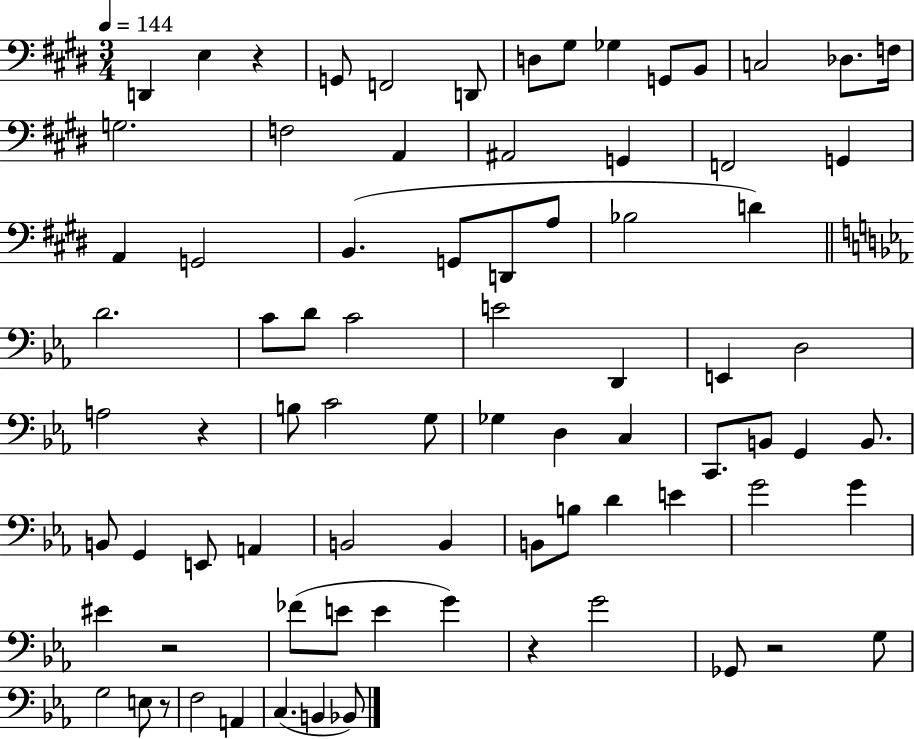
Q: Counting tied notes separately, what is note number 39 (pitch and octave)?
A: C4